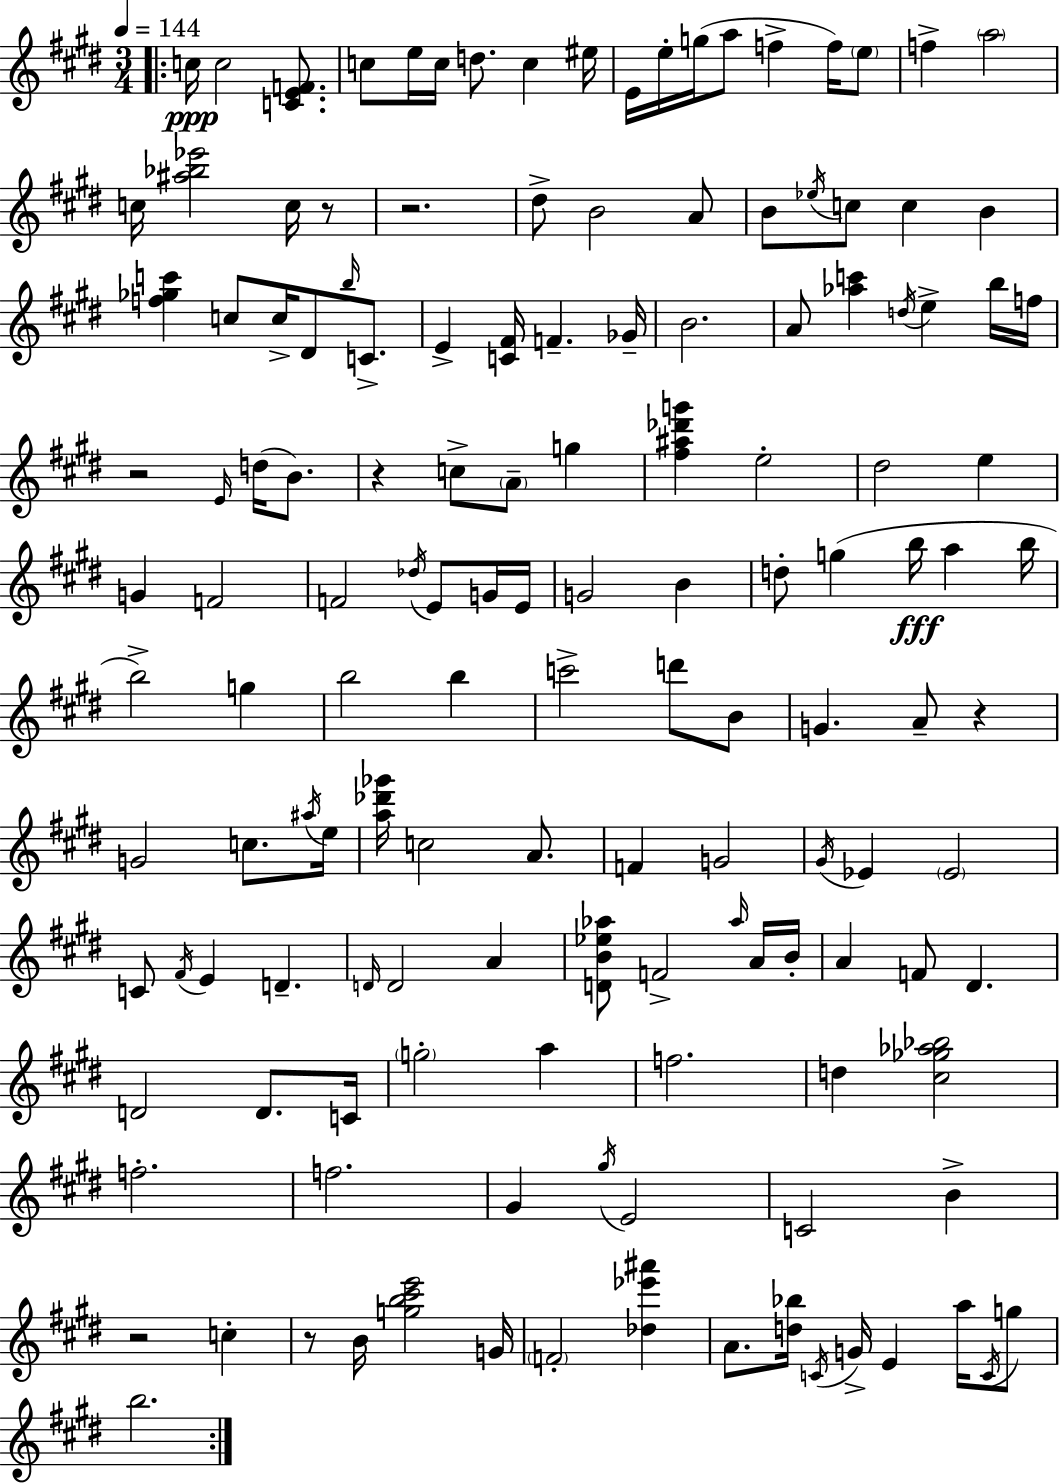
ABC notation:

X:1
T:
M:3/4
L:1/8
Q:1/4=144
K:E
|: !ppp!=c/2 =c4 [=CE=F]3/2 | =c e/2 =c/2 =d3/2 =c2 ^e/2 | E/2 .e/2 (=g/2 a !accent!=f2 =f/2) e | !accent!=f2 a4 |
=c/2 [^a_b_e']4 =c/2 z | z6 | !accent!d B4 A | B {/_e/2} =c =c2 B2 |
[=f_g=c']2 =c !accent!=c/2 D {b/2} !accent!=C3/2 | !accent!E2 [=CF]/2 !tenuto!=F3 !tenuto!_G/2 | B6 | A [_a=c']2 {/=d/2} !accent!e2 b/2 =f/2 |
z4 {E/2} (=d/2 B3/2) | z2 !accent!=c !tenuto!A =g2 | [f^a_d'=g']2 .e4 | d4 e2 |
=G2 =F4 | =F4 {/_d/2} E =G/2 E/2 | =G4 B2 | .=d (=g2 !fff!b/2 a2 b/2 |
!accent!b4) =g2 | b4 b2 | !accent!=c'4 =d' B | =G3 !tenuto!A z2 |
=G4 =c3/2 {/^a/2} e/2 | [a_d'_g']/2 =c4 A3/2 | =F2 =G4 | {/G/2} _E2 _E4 |
=C {/F/2} E2 !tenuto!=D3 | {=D/2} =D4 A2 | [=DB_e_a] !accent!=F4 {_a/2} =A/2 .B/2 | A2 =F D3 |
=D4 =D3/2 =C/2 | .=g4 a2 | =f6 | =d2 [c_g_a_b]4 |
.=f6 | =f6 | G2 {/g/2} E4 | =C4 !accent!B2 |
z4 .=c2 | z B/2 [=gbc'e']4 =G/2 | .=F4 [_d_e'^a']2 | A3/2 [=d_b]/2 {/=C/2} !accent!=G/2 E2 a/2 {/=C/2} =g |
b6 :|